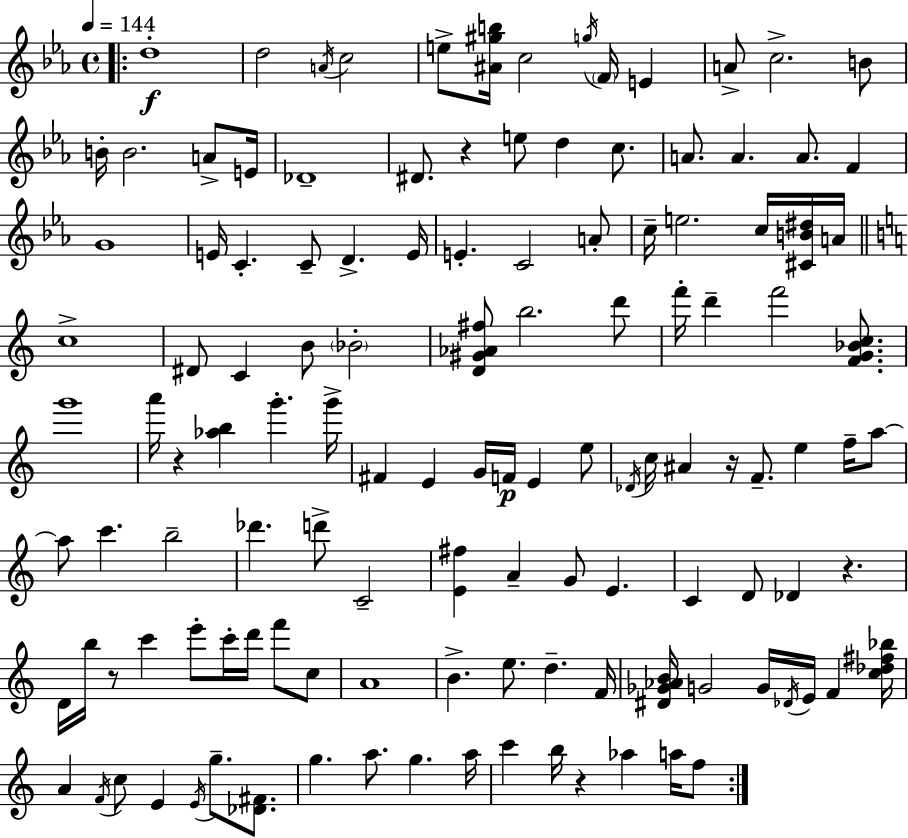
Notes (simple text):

D5/w D5/h {A4/s} C5/h E5/e [A#4,G#5,B5]/s C5/h {G5/s} F4/s E4/q A4/e C5/h. B4/e B4/s B4/h. A4/e E4/s Db4/w D#4/e. R/q E5/e D5/q C5/e. A4/e. A4/q. A4/e. F4/q G4/w E4/s C4/q. C4/e D4/q. E4/s E4/q. C4/h A4/e C5/s E5/h. C5/s [C#4,B4,D#5]/s A4/s C5/w D#4/e C4/q B4/e Bb4/h [D4,G#4,Ab4,F#5]/e B5/h. D6/e F6/s D6/q F6/h [F4,G4,Bb4,C5]/e. G6/w A6/s R/q [Ab5,B5]/q G6/q. G6/s F#4/q E4/q G4/s F4/s E4/q E5/e {Db4/s} C5/s A#4/q R/s F4/e. E5/q F5/s A5/e A5/e C6/q. B5/h Db6/q. D6/e C4/h [E4,F#5]/q A4/q G4/e E4/q. C4/q D4/e Db4/q R/q. D4/s B5/s R/e C6/q E6/e C6/s D6/s F6/e C5/e A4/w B4/q. E5/e. D5/q. F4/s [D#4,Gb4,Ab4,B4]/s G4/h G4/s {Db4/s} E4/s F4/q [C5,Db5,F#5,Bb5]/s A4/q {F4/s} C5/e E4/q {E4/s} G5/e. [Db4,F#4]/e. G5/q. A5/e. G5/q. A5/s C6/q B5/s R/q Ab5/q A5/s F5/e